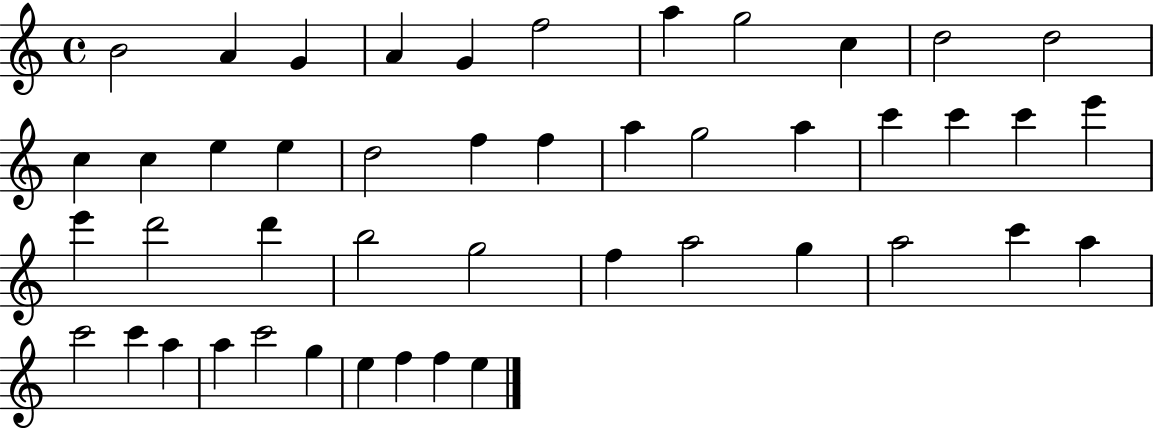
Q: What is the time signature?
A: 4/4